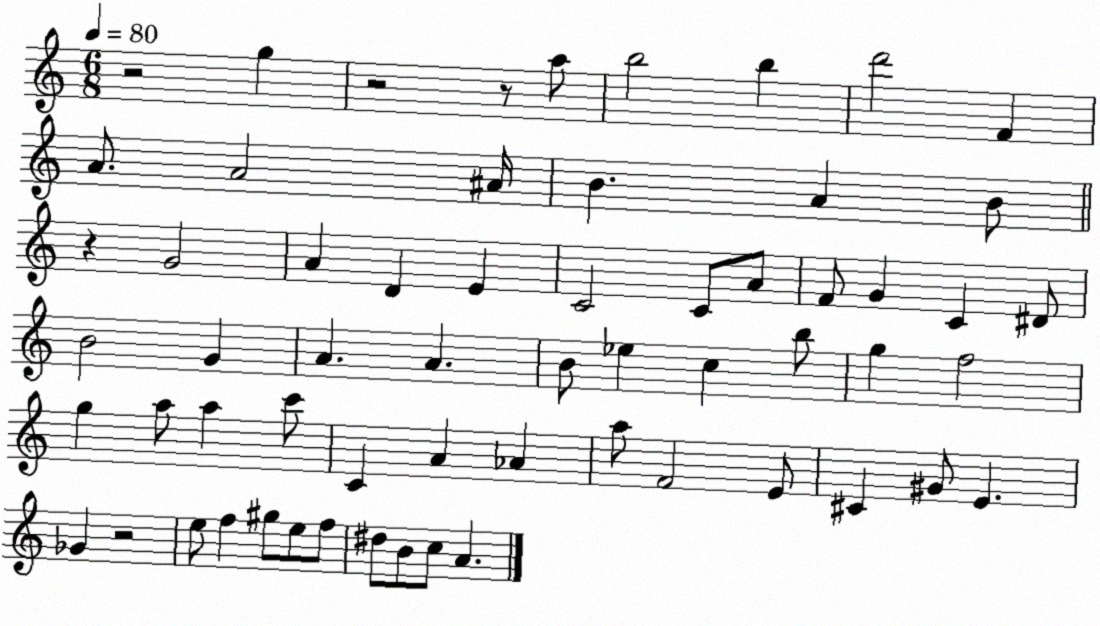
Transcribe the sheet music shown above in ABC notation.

X:1
T:
M:6/8
L:1/8
Q:1/4=80
K:C
z4 g2 | z4 z a | b4 b2 | d'4 F2 |
A3/2 A4 ^A/2 | B3 A2 B ||
K:C
z2 G4 | A2 D2 E2 | C4 C A | F G2 C2 ^D |
B4 G2 | A3 A3 | B _e2 c2 b | g2 f4 |
g2 a a2 c' | C2 A2 _A2 | a F4 E | ^C2 ^G E3 |
_G2 z4 | e f2 ^g e f | ^d B c A3 |]